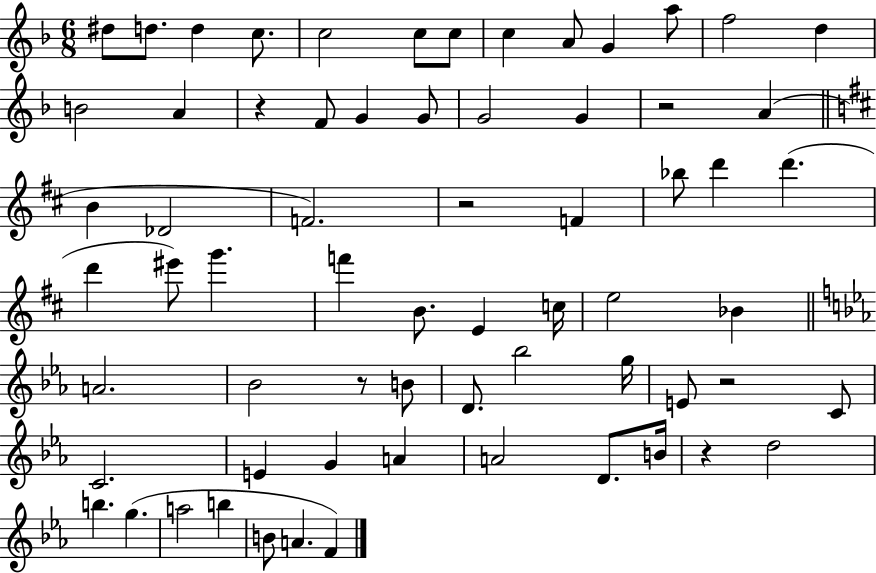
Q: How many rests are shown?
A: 6